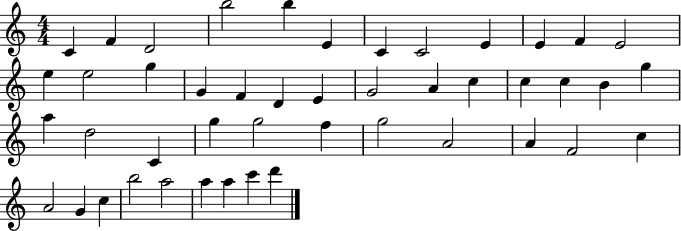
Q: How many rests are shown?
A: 0